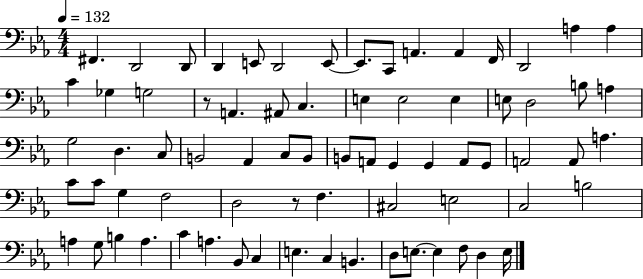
{
  \clef bass
  \numericTimeSignature
  \time 4/4
  \key ees \major
  \tempo 4 = 132
  fis,4. d,2 d,8 | d,4 e,8 d,2 e,8~ | e,8. c,8 a,4. a,4 f,16 | d,2 a4 a4 | \break c'4 ges4 g2 | r8 a,4. ais,8 c4. | e4 e2 e4 | e8 d2 b8 a4 | \break g2 d4. c8 | b,2 aes,4 c8 b,8 | b,8 a,8 g,4 g,4 a,8 g,8 | a,2 a,8 a4. | \break c'8 c'8 g4 f2 | d2 r8 f4. | cis2 e2 | c2 b2 | \break a4 g8 b4 a4. | c'4 a4. bes,8 c4 | e4. c4 b,4. | d8 e8.~ e4 f8 d4 e16 | \break \bar "|."
}